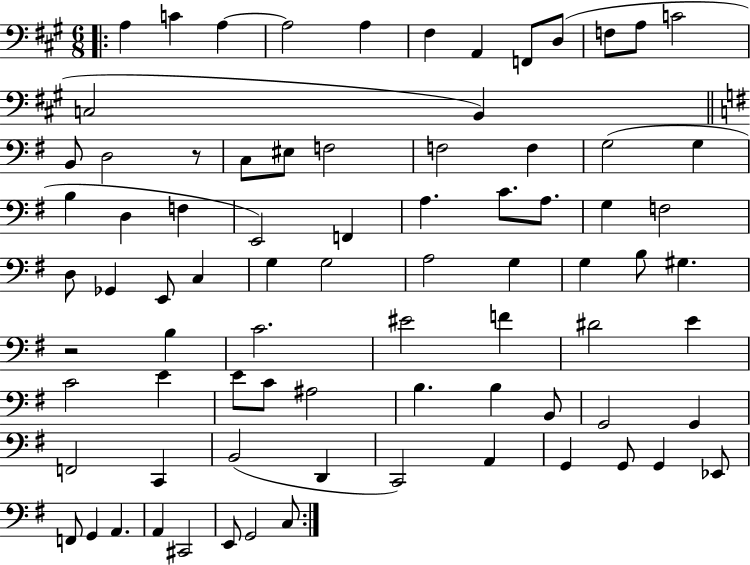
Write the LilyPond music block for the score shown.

{
  \clef bass
  \numericTimeSignature
  \time 6/8
  \key a \major
  \repeat volta 2 { \bar ".|:" a4 c'4 a4~ | a2 a4 | fis4 a,4 f,8 d8( | f8 a8 c'2 | \break c2 b,4) | \bar "||" \break \key g \major b,8 d2 r8 | c8 eis8 f2 | f2 f4 | g2( g4 | \break b4 d4 f4 | e,2) f,4 | a4. c'8. a8. | g4 f2 | \break d8 ges,4 e,8 c4 | g4 g2 | a2 g4 | g4 b8 gis4. | \break r2 b4 | c'2. | eis'2 f'4 | dis'2 e'4 | \break c'2 e'4 | e'8 c'8 ais2 | b4. b4 b,8 | g,2 g,4 | \break f,2 c,4 | b,2( d,4 | c,2) a,4 | g,4 g,8 g,4 ees,8 | \break f,8 g,4 a,4. | a,4 cis,2 | e,8 g,2 c8 | }
}